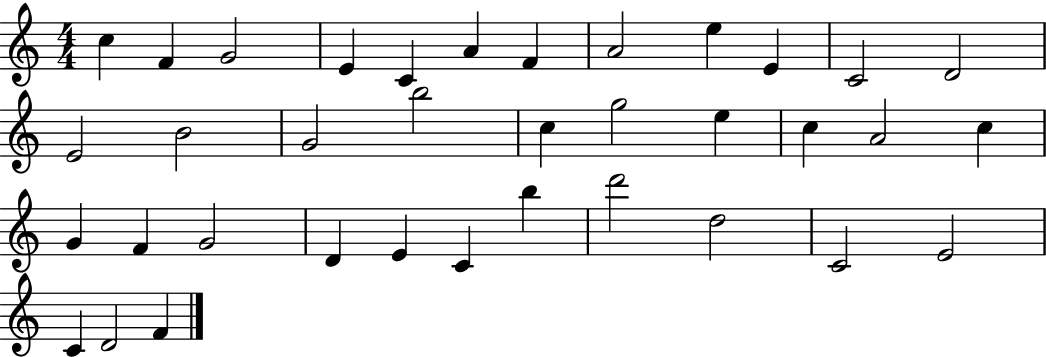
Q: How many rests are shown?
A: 0